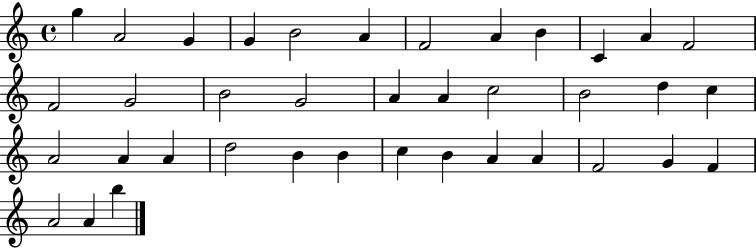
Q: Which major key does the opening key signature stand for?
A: C major